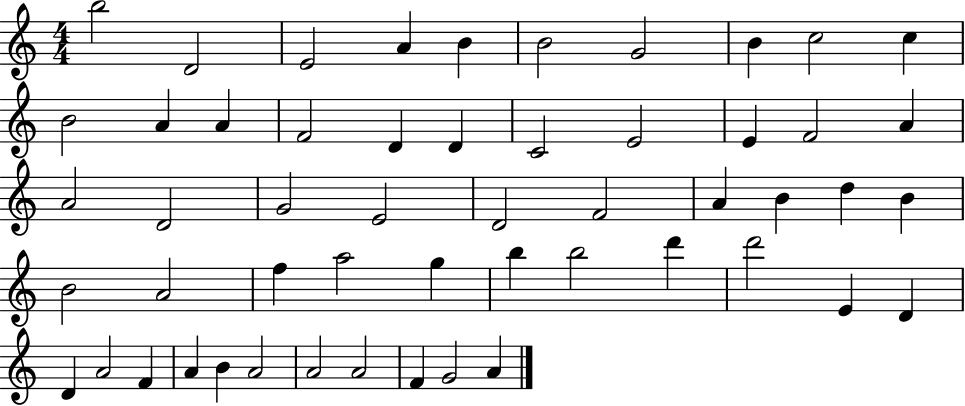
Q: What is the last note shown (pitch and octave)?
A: A4